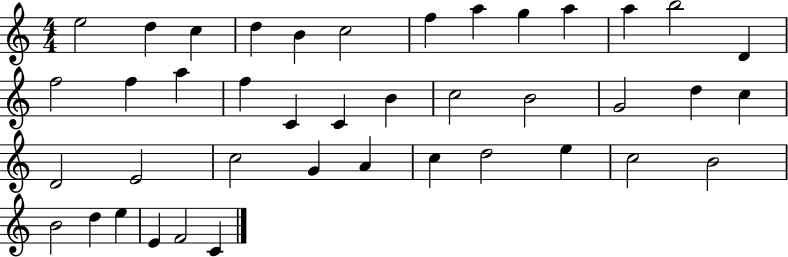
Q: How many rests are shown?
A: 0